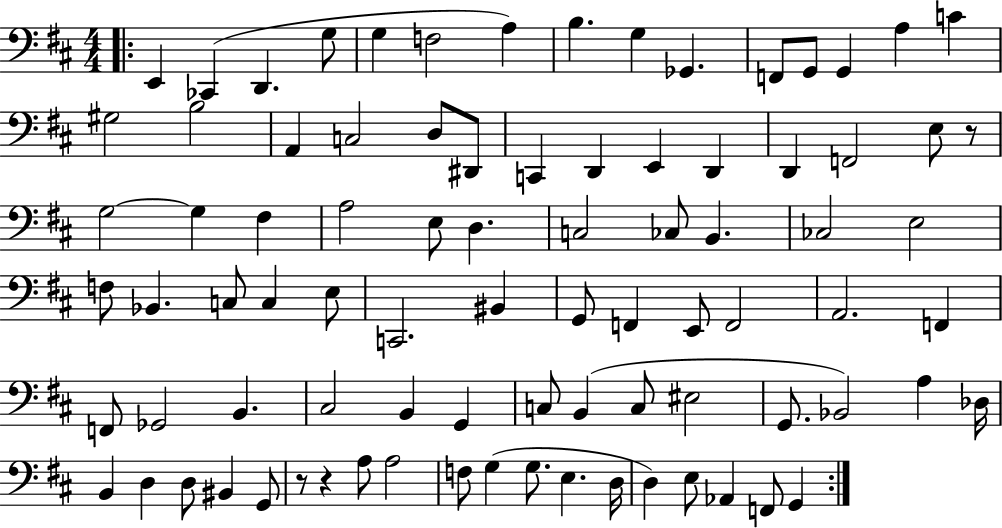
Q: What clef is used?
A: bass